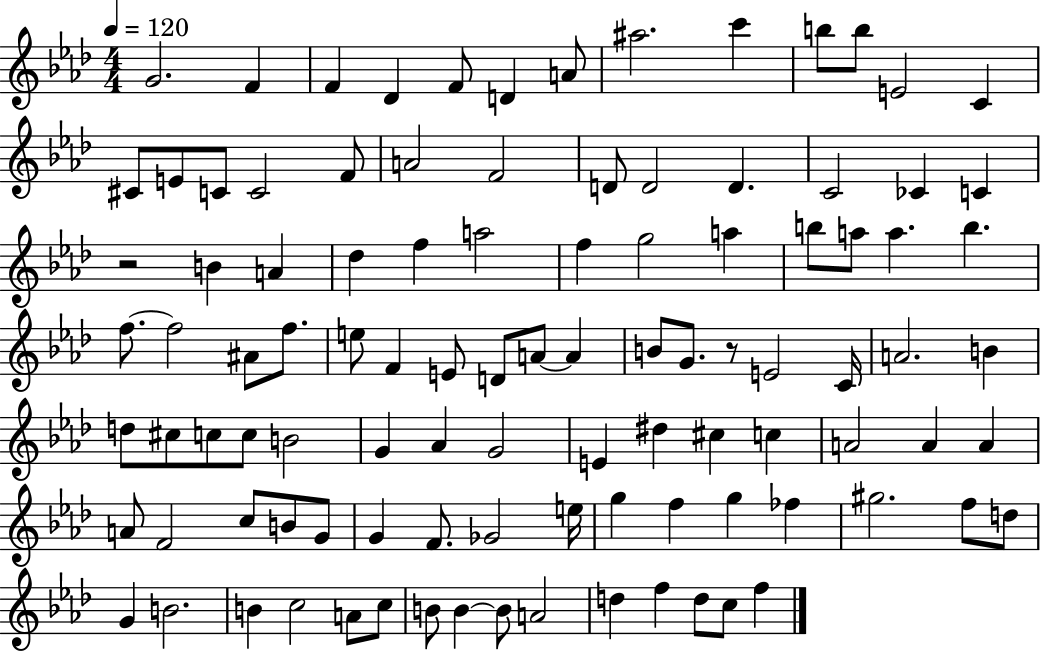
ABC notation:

X:1
T:
M:4/4
L:1/8
Q:1/4=120
K:Ab
G6 F2 | F2 D2 F =D2 =A | ^a6 c'2 | =b =b =E4 C2 |
^C =E =C =C4 F | =A4 F4 | =D =D4 =D3 | C4 _C2 =C2 |
z4 =B2 =A2 | d2 f2 =a4 | f2 g4 =a2 | =b =a =a3 =b3 |
f3/2- f4 ^A f3/2 | =e F2 =E =D =A- =A2 | =B G3/2 z =E4 C/2 | =A6 =B2 |
=d ^c =c =c =B4 | G2 A2 G4 | =E2 ^d2 ^c2 =c2 | =A4 =A2 =A2 |
=A F4 c =B G | G2 F3/2 _G4 =e/2 | g2 f2 g2 _f2 | ^g6 f =d |
G2 =B6 | =B2 c4 =A c | =B =B2- =B =A4 | =d2 f2 =d c f2 |]